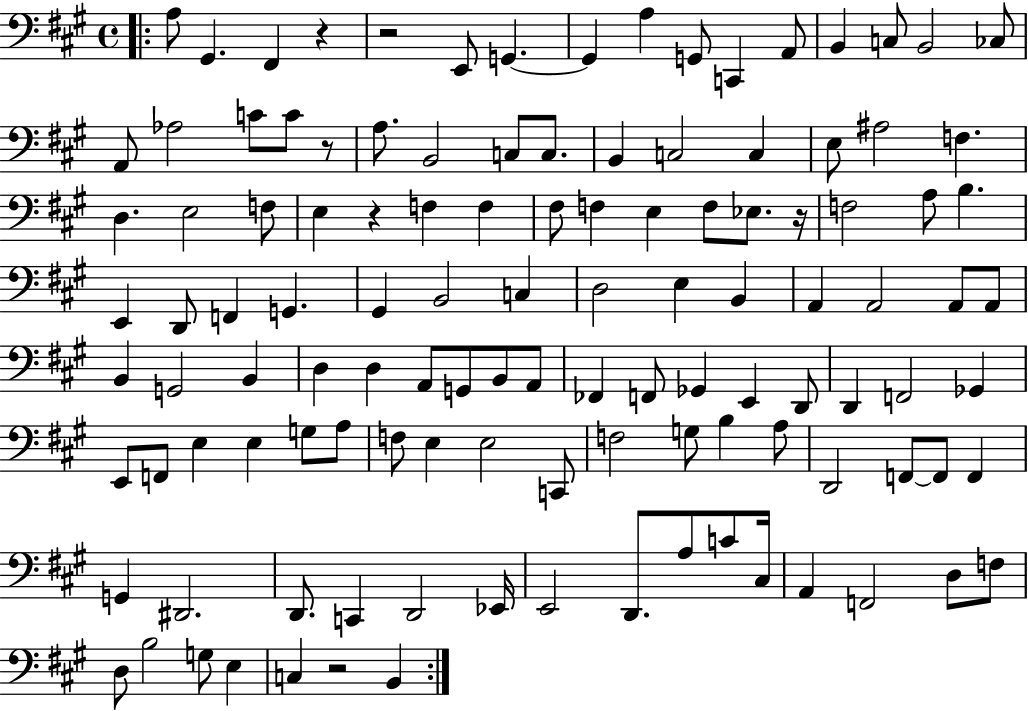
A3/e G#2/q. F#2/q R/q R/h E2/e G2/q. G2/q A3/q G2/e C2/q A2/e B2/q C3/e B2/h Cb3/e A2/e Ab3/h C4/e C4/e R/e A3/e. B2/h C3/e C3/e. B2/q C3/h C3/q E3/e A#3/h F3/q. D3/q. E3/h F3/e E3/q R/q F3/q F3/q F#3/e F3/q E3/q F3/e Eb3/e. R/s F3/h A3/e B3/q. E2/q D2/e F2/q G2/q. G#2/q B2/h C3/q D3/h E3/q B2/q A2/q A2/h A2/e A2/e B2/q G2/h B2/q D3/q D3/q A2/e G2/e B2/e A2/e Fb2/q F2/e Gb2/q E2/q D2/e D2/q F2/h Gb2/q E2/e F2/e E3/q E3/q G3/e A3/e F3/e E3/q E3/h C2/e F3/h G3/e B3/q A3/e D2/h F2/e F2/e F2/q G2/q D#2/h. D2/e. C2/q D2/h Eb2/s E2/h D2/e. A3/e C4/e C#3/s A2/q F2/h D3/e F3/e D3/e B3/h G3/e E3/q C3/q R/h B2/q